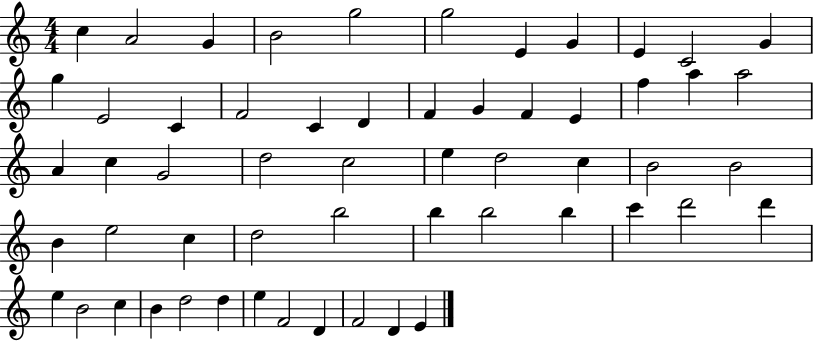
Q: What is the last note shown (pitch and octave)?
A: E4